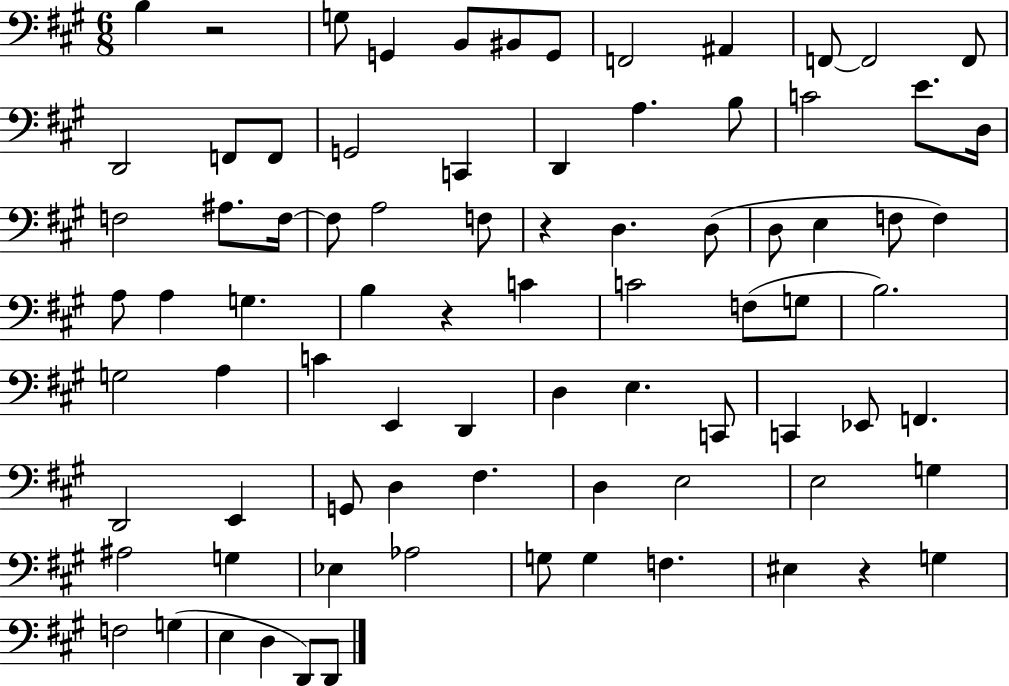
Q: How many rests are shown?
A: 4